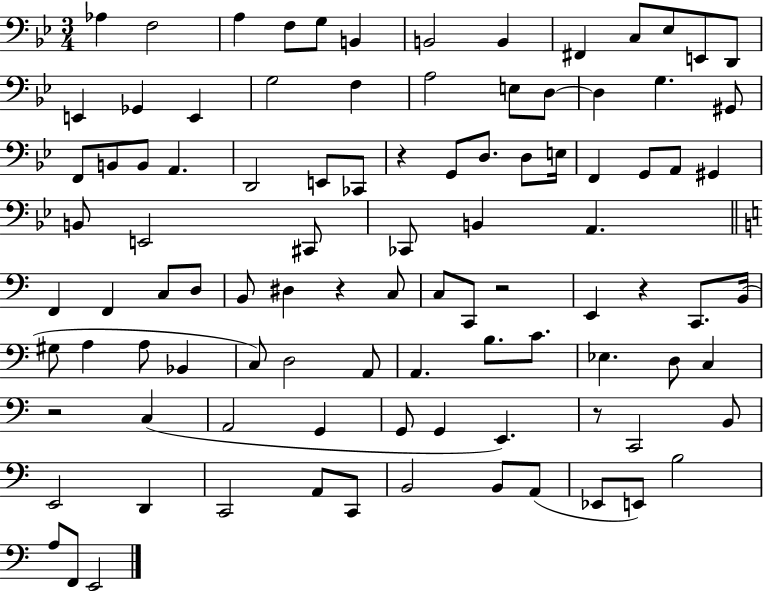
{
  \clef bass
  \numericTimeSignature
  \time 3/4
  \key bes \major
  aes4 f2 | a4 f8 g8 b,4 | b,2 b,4 | fis,4 c8 ees8 e,8 d,8 | \break e,4 ges,4 e,4 | g2 f4 | a2 e8 d8~ | d4 g4. gis,8 | \break f,8 b,8 b,8 a,4. | d,2 e,8 ces,8 | r4 g,8 d8. d8 e16 | f,4 g,8 a,8 gis,4 | \break b,8 e,2 cis,8 | ces,8 b,4 a,4. | \bar "||" \break \key c \major f,4 f,4 c8 d8 | b,8 dis4 r4 c8 | c8 c,8 r2 | e,4 r4 c,8. b,16( | \break gis8 a4 a8 bes,4 | c8) d2 a,8 | a,4. b8. c'8. | ees4. d8 c4 | \break r2 c4( | a,2 g,4 | g,8 g,4 e,4.) | r8 c,2 b,8 | \break e,2 d,4 | c,2 a,8 c,8 | b,2 b,8 a,8( | ees,8 e,8) b2 | \break a8 f,8 e,2 | \bar "|."
}